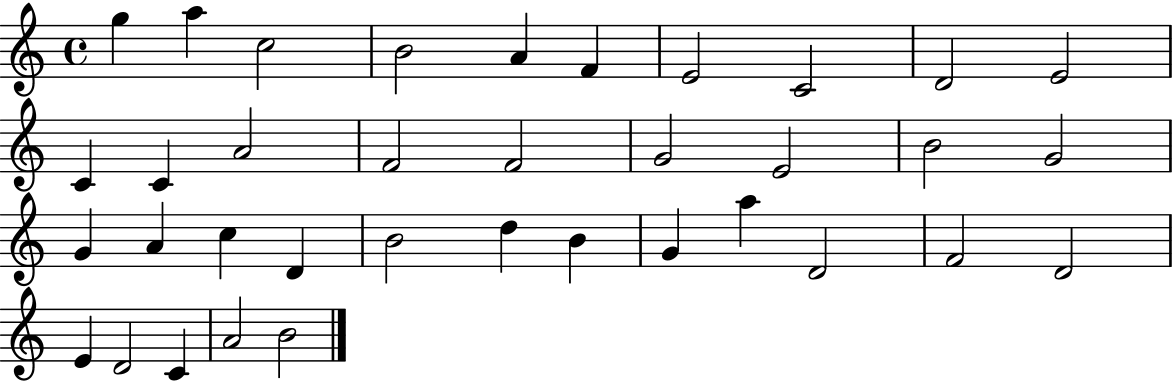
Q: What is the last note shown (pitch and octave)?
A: B4